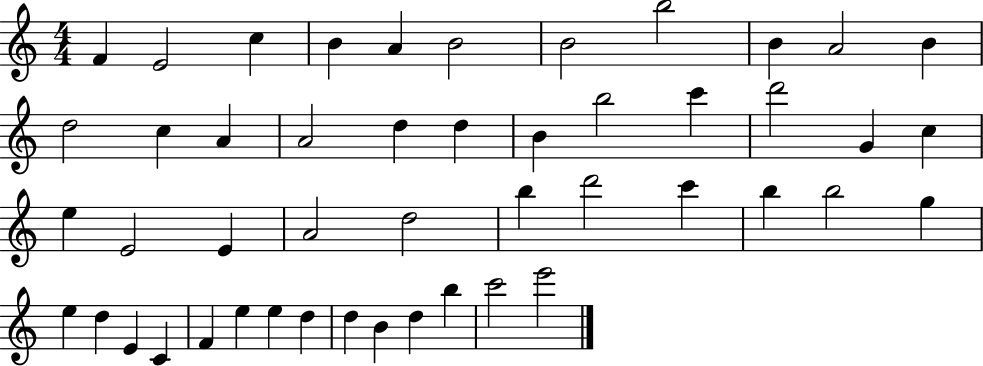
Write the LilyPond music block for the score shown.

{
  \clef treble
  \numericTimeSignature
  \time 4/4
  \key c \major
  f'4 e'2 c''4 | b'4 a'4 b'2 | b'2 b''2 | b'4 a'2 b'4 | \break d''2 c''4 a'4 | a'2 d''4 d''4 | b'4 b''2 c'''4 | d'''2 g'4 c''4 | \break e''4 e'2 e'4 | a'2 d''2 | b''4 d'''2 c'''4 | b''4 b''2 g''4 | \break e''4 d''4 e'4 c'4 | f'4 e''4 e''4 d''4 | d''4 b'4 d''4 b''4 | c'''2 e'''2 | \break \bar "|."
}